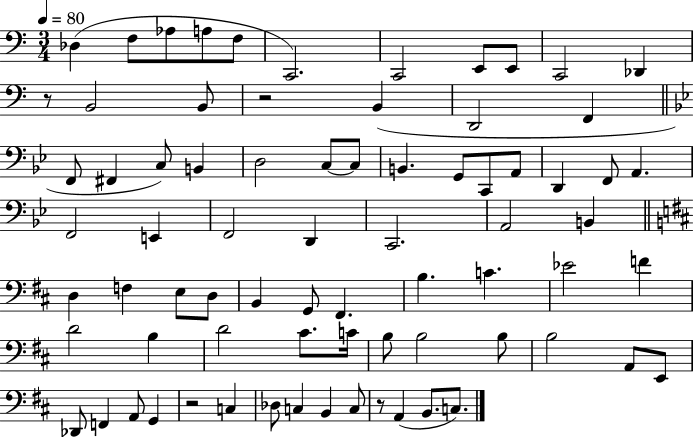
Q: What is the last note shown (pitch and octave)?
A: C3